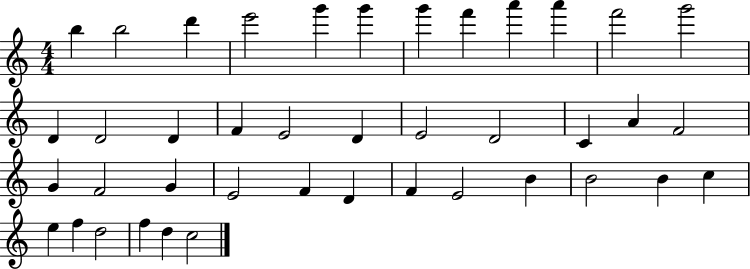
X:1
T:
M:4/4
L:1/8
K:C
b2 b4 d'2 | e'4 g'2 g'2 | g'2 f'2 a'2 a'2 | f'4 g'4 |
D2 D4 D2 | F2 E4 D2 | E4 D4 | C2 A2 F4 |
G2 F4 G2 | E4 F2 D2 | F2 E4 B2 | B4 B2 c2 |
e2 f2 d4 | f2 d2 c4 |]